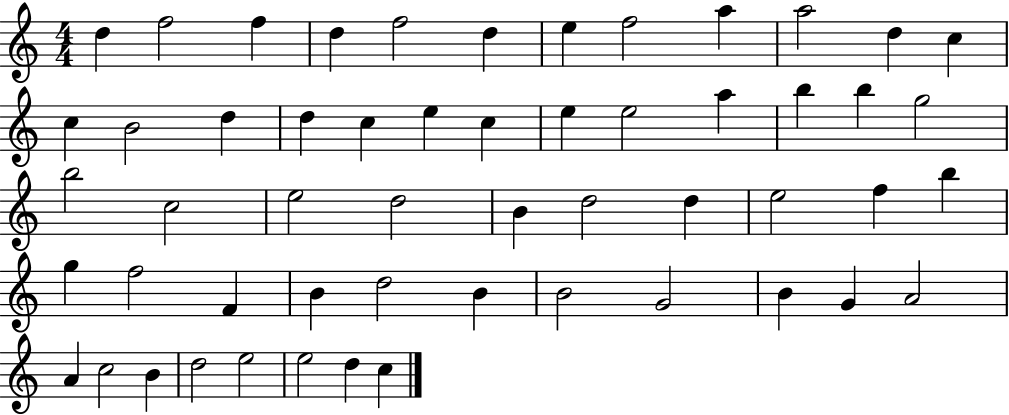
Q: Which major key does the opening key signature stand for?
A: C major